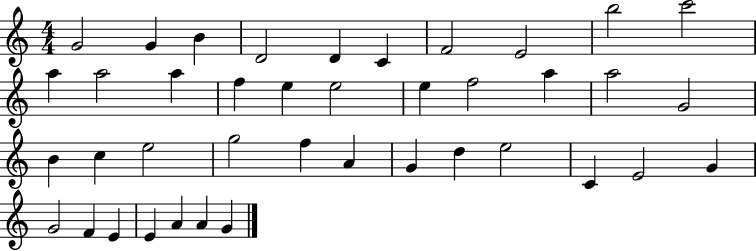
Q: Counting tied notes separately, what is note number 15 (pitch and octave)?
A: E5